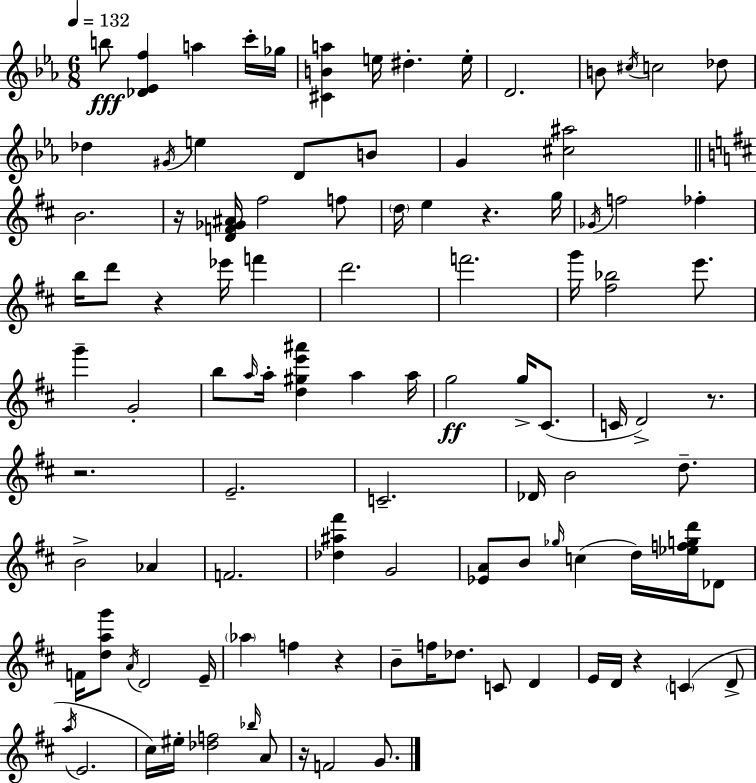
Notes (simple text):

B5/e [Db4,Eb4,F5]/q A5/q C6/s Gb5/s [C#4,B4,A5]/q E5/s D#5/q. E5/s D4/h. B4/e {C#5/s} C5/h Db5/e Db5/q {G#4/s} E5/q D4/e B4/e G4/q [C#5,A#5]/h B4/h. R/s [D4,F4,Gb4,A#4]/s F#5/h F5/e D5/s E5/q R/q. G5/s {Gb4/s} F5/h Fb5/q B5/s D6/e R/q Eb6/s F6/q D6/h. F6/h. G6/s [F#5,Bb5]/h E6/e. G6/q G4/h B5/e {A5/s} A5/s [D5,G#5,E6,A#6]/q A5/q A5/s G5/h G5/s C#4/e. C4/s D4/h R/e. R/h. E4/h. C4/h. Db4/s B4/h D5/e. B4/h Ab4/q F4/h. [Db5,A#5,F#6]/q G4/h [Eb4,A4]/e B4/e {Gb5/s} C5/q D5/s [Eb5,F5,G5,D6]/s Db4/e F4/s [D5,A5,G6]/e {A4/s} D4/h E4/s Ab5/q F5/q R/q B4/e F5/s Db5/e. C4/e D4/q E4/s D4/s R/q C4/q D4/e {A5/s} E4/h. C#5/s E#5/s [Db5,F5]/h {Bb5/s} A4/e R/s F4/h G4/e.